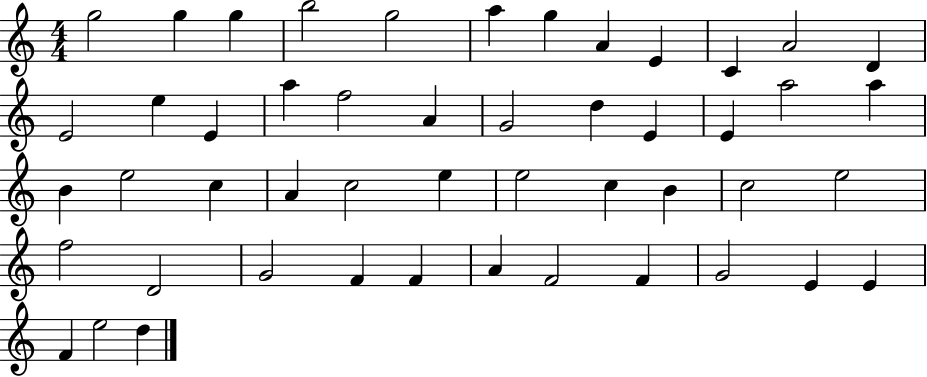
X:1
T:
M:4/4
L:1/8
K:C
g4 g2 g2 | b4 g4 | a2 g2 A2 E2 | C2 A4 D2 |
E4 e2 E2 | a2 f4 A2 | G4 d2 E2 | E2 a4 a2 |
B2 e4 c2 | A2 c4 e2 | e4 c2 B2 | c4 e4 |
f4 D4 | G4 F2 F2 | A2 F4 F2 | G4 E2 E2 |
F2 e4 d2 |]